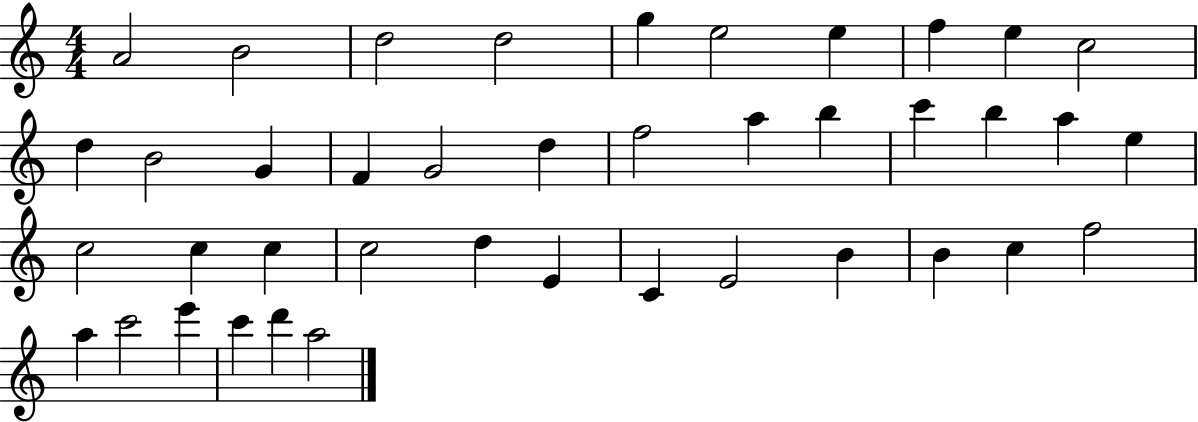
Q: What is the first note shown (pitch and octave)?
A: A4